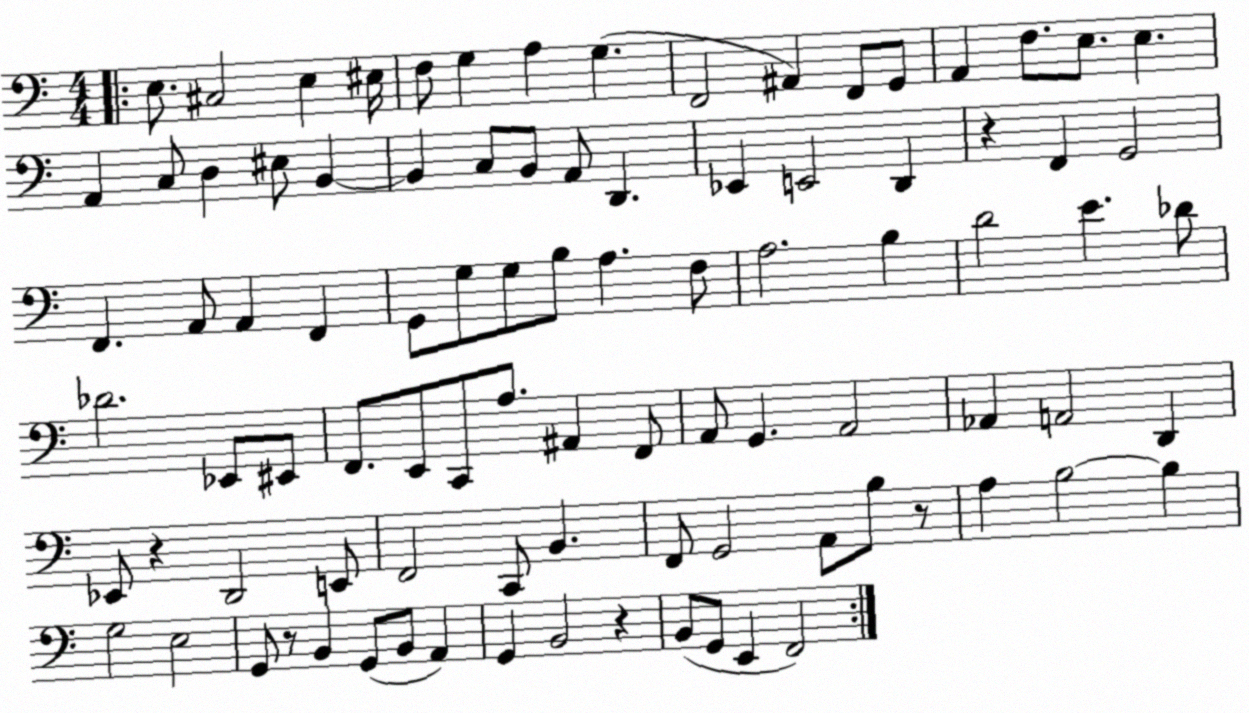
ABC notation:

X:1
T:
M:4/4
L:1/8
K:C clef=bass
|: E,3/2 ^C,4 E,2 ^E,/2 | F, G,2 A,2 (G,3 | F,,4 ^A,,2) F,, G,, | A,,2 F,3/2 E,3/2 E,3 |
A,,2 C, D,2 ^E, B,,2- | B,,2 C, B,, A,, D,,3 | _E,,2 =E,,4 D,,2 | z2 F,,2 G,,4 |
F,,3 A,, A,,2 F,,2 | G,, G, G, B, A,3 F, | A,6 B,2 | D4 E3 _D |
_D6 _E,, ^E,, | F,,3/2 E,, C,, A,3/2 ^A,,2 F,, | A,, G,,3 A,,4 | _A,,2 =A,,4 D,,2 |
_E,, z2 D,,4 =E,, | F,,4 C,, B,,3 | F,, G,,4 A,, B, z | A,2 B,4- B,2 |
G,4 E,4 | G,, z B,,2 (G,, B,, A,,2) | G,,2 B,,4 z2 | (B,, G,, E,,2 F,,4) :|